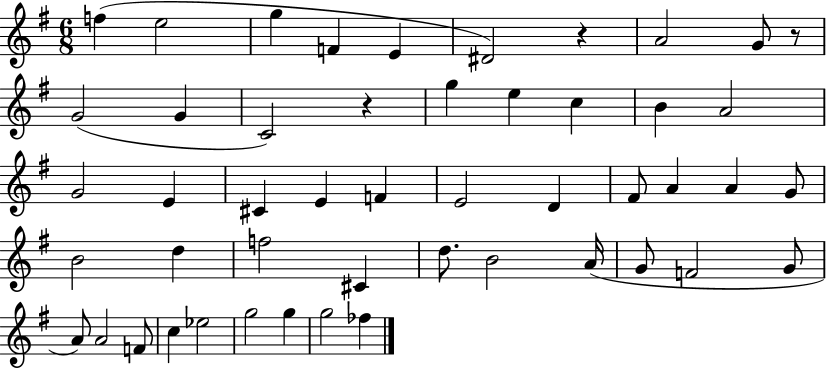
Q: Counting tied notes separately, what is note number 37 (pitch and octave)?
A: G4